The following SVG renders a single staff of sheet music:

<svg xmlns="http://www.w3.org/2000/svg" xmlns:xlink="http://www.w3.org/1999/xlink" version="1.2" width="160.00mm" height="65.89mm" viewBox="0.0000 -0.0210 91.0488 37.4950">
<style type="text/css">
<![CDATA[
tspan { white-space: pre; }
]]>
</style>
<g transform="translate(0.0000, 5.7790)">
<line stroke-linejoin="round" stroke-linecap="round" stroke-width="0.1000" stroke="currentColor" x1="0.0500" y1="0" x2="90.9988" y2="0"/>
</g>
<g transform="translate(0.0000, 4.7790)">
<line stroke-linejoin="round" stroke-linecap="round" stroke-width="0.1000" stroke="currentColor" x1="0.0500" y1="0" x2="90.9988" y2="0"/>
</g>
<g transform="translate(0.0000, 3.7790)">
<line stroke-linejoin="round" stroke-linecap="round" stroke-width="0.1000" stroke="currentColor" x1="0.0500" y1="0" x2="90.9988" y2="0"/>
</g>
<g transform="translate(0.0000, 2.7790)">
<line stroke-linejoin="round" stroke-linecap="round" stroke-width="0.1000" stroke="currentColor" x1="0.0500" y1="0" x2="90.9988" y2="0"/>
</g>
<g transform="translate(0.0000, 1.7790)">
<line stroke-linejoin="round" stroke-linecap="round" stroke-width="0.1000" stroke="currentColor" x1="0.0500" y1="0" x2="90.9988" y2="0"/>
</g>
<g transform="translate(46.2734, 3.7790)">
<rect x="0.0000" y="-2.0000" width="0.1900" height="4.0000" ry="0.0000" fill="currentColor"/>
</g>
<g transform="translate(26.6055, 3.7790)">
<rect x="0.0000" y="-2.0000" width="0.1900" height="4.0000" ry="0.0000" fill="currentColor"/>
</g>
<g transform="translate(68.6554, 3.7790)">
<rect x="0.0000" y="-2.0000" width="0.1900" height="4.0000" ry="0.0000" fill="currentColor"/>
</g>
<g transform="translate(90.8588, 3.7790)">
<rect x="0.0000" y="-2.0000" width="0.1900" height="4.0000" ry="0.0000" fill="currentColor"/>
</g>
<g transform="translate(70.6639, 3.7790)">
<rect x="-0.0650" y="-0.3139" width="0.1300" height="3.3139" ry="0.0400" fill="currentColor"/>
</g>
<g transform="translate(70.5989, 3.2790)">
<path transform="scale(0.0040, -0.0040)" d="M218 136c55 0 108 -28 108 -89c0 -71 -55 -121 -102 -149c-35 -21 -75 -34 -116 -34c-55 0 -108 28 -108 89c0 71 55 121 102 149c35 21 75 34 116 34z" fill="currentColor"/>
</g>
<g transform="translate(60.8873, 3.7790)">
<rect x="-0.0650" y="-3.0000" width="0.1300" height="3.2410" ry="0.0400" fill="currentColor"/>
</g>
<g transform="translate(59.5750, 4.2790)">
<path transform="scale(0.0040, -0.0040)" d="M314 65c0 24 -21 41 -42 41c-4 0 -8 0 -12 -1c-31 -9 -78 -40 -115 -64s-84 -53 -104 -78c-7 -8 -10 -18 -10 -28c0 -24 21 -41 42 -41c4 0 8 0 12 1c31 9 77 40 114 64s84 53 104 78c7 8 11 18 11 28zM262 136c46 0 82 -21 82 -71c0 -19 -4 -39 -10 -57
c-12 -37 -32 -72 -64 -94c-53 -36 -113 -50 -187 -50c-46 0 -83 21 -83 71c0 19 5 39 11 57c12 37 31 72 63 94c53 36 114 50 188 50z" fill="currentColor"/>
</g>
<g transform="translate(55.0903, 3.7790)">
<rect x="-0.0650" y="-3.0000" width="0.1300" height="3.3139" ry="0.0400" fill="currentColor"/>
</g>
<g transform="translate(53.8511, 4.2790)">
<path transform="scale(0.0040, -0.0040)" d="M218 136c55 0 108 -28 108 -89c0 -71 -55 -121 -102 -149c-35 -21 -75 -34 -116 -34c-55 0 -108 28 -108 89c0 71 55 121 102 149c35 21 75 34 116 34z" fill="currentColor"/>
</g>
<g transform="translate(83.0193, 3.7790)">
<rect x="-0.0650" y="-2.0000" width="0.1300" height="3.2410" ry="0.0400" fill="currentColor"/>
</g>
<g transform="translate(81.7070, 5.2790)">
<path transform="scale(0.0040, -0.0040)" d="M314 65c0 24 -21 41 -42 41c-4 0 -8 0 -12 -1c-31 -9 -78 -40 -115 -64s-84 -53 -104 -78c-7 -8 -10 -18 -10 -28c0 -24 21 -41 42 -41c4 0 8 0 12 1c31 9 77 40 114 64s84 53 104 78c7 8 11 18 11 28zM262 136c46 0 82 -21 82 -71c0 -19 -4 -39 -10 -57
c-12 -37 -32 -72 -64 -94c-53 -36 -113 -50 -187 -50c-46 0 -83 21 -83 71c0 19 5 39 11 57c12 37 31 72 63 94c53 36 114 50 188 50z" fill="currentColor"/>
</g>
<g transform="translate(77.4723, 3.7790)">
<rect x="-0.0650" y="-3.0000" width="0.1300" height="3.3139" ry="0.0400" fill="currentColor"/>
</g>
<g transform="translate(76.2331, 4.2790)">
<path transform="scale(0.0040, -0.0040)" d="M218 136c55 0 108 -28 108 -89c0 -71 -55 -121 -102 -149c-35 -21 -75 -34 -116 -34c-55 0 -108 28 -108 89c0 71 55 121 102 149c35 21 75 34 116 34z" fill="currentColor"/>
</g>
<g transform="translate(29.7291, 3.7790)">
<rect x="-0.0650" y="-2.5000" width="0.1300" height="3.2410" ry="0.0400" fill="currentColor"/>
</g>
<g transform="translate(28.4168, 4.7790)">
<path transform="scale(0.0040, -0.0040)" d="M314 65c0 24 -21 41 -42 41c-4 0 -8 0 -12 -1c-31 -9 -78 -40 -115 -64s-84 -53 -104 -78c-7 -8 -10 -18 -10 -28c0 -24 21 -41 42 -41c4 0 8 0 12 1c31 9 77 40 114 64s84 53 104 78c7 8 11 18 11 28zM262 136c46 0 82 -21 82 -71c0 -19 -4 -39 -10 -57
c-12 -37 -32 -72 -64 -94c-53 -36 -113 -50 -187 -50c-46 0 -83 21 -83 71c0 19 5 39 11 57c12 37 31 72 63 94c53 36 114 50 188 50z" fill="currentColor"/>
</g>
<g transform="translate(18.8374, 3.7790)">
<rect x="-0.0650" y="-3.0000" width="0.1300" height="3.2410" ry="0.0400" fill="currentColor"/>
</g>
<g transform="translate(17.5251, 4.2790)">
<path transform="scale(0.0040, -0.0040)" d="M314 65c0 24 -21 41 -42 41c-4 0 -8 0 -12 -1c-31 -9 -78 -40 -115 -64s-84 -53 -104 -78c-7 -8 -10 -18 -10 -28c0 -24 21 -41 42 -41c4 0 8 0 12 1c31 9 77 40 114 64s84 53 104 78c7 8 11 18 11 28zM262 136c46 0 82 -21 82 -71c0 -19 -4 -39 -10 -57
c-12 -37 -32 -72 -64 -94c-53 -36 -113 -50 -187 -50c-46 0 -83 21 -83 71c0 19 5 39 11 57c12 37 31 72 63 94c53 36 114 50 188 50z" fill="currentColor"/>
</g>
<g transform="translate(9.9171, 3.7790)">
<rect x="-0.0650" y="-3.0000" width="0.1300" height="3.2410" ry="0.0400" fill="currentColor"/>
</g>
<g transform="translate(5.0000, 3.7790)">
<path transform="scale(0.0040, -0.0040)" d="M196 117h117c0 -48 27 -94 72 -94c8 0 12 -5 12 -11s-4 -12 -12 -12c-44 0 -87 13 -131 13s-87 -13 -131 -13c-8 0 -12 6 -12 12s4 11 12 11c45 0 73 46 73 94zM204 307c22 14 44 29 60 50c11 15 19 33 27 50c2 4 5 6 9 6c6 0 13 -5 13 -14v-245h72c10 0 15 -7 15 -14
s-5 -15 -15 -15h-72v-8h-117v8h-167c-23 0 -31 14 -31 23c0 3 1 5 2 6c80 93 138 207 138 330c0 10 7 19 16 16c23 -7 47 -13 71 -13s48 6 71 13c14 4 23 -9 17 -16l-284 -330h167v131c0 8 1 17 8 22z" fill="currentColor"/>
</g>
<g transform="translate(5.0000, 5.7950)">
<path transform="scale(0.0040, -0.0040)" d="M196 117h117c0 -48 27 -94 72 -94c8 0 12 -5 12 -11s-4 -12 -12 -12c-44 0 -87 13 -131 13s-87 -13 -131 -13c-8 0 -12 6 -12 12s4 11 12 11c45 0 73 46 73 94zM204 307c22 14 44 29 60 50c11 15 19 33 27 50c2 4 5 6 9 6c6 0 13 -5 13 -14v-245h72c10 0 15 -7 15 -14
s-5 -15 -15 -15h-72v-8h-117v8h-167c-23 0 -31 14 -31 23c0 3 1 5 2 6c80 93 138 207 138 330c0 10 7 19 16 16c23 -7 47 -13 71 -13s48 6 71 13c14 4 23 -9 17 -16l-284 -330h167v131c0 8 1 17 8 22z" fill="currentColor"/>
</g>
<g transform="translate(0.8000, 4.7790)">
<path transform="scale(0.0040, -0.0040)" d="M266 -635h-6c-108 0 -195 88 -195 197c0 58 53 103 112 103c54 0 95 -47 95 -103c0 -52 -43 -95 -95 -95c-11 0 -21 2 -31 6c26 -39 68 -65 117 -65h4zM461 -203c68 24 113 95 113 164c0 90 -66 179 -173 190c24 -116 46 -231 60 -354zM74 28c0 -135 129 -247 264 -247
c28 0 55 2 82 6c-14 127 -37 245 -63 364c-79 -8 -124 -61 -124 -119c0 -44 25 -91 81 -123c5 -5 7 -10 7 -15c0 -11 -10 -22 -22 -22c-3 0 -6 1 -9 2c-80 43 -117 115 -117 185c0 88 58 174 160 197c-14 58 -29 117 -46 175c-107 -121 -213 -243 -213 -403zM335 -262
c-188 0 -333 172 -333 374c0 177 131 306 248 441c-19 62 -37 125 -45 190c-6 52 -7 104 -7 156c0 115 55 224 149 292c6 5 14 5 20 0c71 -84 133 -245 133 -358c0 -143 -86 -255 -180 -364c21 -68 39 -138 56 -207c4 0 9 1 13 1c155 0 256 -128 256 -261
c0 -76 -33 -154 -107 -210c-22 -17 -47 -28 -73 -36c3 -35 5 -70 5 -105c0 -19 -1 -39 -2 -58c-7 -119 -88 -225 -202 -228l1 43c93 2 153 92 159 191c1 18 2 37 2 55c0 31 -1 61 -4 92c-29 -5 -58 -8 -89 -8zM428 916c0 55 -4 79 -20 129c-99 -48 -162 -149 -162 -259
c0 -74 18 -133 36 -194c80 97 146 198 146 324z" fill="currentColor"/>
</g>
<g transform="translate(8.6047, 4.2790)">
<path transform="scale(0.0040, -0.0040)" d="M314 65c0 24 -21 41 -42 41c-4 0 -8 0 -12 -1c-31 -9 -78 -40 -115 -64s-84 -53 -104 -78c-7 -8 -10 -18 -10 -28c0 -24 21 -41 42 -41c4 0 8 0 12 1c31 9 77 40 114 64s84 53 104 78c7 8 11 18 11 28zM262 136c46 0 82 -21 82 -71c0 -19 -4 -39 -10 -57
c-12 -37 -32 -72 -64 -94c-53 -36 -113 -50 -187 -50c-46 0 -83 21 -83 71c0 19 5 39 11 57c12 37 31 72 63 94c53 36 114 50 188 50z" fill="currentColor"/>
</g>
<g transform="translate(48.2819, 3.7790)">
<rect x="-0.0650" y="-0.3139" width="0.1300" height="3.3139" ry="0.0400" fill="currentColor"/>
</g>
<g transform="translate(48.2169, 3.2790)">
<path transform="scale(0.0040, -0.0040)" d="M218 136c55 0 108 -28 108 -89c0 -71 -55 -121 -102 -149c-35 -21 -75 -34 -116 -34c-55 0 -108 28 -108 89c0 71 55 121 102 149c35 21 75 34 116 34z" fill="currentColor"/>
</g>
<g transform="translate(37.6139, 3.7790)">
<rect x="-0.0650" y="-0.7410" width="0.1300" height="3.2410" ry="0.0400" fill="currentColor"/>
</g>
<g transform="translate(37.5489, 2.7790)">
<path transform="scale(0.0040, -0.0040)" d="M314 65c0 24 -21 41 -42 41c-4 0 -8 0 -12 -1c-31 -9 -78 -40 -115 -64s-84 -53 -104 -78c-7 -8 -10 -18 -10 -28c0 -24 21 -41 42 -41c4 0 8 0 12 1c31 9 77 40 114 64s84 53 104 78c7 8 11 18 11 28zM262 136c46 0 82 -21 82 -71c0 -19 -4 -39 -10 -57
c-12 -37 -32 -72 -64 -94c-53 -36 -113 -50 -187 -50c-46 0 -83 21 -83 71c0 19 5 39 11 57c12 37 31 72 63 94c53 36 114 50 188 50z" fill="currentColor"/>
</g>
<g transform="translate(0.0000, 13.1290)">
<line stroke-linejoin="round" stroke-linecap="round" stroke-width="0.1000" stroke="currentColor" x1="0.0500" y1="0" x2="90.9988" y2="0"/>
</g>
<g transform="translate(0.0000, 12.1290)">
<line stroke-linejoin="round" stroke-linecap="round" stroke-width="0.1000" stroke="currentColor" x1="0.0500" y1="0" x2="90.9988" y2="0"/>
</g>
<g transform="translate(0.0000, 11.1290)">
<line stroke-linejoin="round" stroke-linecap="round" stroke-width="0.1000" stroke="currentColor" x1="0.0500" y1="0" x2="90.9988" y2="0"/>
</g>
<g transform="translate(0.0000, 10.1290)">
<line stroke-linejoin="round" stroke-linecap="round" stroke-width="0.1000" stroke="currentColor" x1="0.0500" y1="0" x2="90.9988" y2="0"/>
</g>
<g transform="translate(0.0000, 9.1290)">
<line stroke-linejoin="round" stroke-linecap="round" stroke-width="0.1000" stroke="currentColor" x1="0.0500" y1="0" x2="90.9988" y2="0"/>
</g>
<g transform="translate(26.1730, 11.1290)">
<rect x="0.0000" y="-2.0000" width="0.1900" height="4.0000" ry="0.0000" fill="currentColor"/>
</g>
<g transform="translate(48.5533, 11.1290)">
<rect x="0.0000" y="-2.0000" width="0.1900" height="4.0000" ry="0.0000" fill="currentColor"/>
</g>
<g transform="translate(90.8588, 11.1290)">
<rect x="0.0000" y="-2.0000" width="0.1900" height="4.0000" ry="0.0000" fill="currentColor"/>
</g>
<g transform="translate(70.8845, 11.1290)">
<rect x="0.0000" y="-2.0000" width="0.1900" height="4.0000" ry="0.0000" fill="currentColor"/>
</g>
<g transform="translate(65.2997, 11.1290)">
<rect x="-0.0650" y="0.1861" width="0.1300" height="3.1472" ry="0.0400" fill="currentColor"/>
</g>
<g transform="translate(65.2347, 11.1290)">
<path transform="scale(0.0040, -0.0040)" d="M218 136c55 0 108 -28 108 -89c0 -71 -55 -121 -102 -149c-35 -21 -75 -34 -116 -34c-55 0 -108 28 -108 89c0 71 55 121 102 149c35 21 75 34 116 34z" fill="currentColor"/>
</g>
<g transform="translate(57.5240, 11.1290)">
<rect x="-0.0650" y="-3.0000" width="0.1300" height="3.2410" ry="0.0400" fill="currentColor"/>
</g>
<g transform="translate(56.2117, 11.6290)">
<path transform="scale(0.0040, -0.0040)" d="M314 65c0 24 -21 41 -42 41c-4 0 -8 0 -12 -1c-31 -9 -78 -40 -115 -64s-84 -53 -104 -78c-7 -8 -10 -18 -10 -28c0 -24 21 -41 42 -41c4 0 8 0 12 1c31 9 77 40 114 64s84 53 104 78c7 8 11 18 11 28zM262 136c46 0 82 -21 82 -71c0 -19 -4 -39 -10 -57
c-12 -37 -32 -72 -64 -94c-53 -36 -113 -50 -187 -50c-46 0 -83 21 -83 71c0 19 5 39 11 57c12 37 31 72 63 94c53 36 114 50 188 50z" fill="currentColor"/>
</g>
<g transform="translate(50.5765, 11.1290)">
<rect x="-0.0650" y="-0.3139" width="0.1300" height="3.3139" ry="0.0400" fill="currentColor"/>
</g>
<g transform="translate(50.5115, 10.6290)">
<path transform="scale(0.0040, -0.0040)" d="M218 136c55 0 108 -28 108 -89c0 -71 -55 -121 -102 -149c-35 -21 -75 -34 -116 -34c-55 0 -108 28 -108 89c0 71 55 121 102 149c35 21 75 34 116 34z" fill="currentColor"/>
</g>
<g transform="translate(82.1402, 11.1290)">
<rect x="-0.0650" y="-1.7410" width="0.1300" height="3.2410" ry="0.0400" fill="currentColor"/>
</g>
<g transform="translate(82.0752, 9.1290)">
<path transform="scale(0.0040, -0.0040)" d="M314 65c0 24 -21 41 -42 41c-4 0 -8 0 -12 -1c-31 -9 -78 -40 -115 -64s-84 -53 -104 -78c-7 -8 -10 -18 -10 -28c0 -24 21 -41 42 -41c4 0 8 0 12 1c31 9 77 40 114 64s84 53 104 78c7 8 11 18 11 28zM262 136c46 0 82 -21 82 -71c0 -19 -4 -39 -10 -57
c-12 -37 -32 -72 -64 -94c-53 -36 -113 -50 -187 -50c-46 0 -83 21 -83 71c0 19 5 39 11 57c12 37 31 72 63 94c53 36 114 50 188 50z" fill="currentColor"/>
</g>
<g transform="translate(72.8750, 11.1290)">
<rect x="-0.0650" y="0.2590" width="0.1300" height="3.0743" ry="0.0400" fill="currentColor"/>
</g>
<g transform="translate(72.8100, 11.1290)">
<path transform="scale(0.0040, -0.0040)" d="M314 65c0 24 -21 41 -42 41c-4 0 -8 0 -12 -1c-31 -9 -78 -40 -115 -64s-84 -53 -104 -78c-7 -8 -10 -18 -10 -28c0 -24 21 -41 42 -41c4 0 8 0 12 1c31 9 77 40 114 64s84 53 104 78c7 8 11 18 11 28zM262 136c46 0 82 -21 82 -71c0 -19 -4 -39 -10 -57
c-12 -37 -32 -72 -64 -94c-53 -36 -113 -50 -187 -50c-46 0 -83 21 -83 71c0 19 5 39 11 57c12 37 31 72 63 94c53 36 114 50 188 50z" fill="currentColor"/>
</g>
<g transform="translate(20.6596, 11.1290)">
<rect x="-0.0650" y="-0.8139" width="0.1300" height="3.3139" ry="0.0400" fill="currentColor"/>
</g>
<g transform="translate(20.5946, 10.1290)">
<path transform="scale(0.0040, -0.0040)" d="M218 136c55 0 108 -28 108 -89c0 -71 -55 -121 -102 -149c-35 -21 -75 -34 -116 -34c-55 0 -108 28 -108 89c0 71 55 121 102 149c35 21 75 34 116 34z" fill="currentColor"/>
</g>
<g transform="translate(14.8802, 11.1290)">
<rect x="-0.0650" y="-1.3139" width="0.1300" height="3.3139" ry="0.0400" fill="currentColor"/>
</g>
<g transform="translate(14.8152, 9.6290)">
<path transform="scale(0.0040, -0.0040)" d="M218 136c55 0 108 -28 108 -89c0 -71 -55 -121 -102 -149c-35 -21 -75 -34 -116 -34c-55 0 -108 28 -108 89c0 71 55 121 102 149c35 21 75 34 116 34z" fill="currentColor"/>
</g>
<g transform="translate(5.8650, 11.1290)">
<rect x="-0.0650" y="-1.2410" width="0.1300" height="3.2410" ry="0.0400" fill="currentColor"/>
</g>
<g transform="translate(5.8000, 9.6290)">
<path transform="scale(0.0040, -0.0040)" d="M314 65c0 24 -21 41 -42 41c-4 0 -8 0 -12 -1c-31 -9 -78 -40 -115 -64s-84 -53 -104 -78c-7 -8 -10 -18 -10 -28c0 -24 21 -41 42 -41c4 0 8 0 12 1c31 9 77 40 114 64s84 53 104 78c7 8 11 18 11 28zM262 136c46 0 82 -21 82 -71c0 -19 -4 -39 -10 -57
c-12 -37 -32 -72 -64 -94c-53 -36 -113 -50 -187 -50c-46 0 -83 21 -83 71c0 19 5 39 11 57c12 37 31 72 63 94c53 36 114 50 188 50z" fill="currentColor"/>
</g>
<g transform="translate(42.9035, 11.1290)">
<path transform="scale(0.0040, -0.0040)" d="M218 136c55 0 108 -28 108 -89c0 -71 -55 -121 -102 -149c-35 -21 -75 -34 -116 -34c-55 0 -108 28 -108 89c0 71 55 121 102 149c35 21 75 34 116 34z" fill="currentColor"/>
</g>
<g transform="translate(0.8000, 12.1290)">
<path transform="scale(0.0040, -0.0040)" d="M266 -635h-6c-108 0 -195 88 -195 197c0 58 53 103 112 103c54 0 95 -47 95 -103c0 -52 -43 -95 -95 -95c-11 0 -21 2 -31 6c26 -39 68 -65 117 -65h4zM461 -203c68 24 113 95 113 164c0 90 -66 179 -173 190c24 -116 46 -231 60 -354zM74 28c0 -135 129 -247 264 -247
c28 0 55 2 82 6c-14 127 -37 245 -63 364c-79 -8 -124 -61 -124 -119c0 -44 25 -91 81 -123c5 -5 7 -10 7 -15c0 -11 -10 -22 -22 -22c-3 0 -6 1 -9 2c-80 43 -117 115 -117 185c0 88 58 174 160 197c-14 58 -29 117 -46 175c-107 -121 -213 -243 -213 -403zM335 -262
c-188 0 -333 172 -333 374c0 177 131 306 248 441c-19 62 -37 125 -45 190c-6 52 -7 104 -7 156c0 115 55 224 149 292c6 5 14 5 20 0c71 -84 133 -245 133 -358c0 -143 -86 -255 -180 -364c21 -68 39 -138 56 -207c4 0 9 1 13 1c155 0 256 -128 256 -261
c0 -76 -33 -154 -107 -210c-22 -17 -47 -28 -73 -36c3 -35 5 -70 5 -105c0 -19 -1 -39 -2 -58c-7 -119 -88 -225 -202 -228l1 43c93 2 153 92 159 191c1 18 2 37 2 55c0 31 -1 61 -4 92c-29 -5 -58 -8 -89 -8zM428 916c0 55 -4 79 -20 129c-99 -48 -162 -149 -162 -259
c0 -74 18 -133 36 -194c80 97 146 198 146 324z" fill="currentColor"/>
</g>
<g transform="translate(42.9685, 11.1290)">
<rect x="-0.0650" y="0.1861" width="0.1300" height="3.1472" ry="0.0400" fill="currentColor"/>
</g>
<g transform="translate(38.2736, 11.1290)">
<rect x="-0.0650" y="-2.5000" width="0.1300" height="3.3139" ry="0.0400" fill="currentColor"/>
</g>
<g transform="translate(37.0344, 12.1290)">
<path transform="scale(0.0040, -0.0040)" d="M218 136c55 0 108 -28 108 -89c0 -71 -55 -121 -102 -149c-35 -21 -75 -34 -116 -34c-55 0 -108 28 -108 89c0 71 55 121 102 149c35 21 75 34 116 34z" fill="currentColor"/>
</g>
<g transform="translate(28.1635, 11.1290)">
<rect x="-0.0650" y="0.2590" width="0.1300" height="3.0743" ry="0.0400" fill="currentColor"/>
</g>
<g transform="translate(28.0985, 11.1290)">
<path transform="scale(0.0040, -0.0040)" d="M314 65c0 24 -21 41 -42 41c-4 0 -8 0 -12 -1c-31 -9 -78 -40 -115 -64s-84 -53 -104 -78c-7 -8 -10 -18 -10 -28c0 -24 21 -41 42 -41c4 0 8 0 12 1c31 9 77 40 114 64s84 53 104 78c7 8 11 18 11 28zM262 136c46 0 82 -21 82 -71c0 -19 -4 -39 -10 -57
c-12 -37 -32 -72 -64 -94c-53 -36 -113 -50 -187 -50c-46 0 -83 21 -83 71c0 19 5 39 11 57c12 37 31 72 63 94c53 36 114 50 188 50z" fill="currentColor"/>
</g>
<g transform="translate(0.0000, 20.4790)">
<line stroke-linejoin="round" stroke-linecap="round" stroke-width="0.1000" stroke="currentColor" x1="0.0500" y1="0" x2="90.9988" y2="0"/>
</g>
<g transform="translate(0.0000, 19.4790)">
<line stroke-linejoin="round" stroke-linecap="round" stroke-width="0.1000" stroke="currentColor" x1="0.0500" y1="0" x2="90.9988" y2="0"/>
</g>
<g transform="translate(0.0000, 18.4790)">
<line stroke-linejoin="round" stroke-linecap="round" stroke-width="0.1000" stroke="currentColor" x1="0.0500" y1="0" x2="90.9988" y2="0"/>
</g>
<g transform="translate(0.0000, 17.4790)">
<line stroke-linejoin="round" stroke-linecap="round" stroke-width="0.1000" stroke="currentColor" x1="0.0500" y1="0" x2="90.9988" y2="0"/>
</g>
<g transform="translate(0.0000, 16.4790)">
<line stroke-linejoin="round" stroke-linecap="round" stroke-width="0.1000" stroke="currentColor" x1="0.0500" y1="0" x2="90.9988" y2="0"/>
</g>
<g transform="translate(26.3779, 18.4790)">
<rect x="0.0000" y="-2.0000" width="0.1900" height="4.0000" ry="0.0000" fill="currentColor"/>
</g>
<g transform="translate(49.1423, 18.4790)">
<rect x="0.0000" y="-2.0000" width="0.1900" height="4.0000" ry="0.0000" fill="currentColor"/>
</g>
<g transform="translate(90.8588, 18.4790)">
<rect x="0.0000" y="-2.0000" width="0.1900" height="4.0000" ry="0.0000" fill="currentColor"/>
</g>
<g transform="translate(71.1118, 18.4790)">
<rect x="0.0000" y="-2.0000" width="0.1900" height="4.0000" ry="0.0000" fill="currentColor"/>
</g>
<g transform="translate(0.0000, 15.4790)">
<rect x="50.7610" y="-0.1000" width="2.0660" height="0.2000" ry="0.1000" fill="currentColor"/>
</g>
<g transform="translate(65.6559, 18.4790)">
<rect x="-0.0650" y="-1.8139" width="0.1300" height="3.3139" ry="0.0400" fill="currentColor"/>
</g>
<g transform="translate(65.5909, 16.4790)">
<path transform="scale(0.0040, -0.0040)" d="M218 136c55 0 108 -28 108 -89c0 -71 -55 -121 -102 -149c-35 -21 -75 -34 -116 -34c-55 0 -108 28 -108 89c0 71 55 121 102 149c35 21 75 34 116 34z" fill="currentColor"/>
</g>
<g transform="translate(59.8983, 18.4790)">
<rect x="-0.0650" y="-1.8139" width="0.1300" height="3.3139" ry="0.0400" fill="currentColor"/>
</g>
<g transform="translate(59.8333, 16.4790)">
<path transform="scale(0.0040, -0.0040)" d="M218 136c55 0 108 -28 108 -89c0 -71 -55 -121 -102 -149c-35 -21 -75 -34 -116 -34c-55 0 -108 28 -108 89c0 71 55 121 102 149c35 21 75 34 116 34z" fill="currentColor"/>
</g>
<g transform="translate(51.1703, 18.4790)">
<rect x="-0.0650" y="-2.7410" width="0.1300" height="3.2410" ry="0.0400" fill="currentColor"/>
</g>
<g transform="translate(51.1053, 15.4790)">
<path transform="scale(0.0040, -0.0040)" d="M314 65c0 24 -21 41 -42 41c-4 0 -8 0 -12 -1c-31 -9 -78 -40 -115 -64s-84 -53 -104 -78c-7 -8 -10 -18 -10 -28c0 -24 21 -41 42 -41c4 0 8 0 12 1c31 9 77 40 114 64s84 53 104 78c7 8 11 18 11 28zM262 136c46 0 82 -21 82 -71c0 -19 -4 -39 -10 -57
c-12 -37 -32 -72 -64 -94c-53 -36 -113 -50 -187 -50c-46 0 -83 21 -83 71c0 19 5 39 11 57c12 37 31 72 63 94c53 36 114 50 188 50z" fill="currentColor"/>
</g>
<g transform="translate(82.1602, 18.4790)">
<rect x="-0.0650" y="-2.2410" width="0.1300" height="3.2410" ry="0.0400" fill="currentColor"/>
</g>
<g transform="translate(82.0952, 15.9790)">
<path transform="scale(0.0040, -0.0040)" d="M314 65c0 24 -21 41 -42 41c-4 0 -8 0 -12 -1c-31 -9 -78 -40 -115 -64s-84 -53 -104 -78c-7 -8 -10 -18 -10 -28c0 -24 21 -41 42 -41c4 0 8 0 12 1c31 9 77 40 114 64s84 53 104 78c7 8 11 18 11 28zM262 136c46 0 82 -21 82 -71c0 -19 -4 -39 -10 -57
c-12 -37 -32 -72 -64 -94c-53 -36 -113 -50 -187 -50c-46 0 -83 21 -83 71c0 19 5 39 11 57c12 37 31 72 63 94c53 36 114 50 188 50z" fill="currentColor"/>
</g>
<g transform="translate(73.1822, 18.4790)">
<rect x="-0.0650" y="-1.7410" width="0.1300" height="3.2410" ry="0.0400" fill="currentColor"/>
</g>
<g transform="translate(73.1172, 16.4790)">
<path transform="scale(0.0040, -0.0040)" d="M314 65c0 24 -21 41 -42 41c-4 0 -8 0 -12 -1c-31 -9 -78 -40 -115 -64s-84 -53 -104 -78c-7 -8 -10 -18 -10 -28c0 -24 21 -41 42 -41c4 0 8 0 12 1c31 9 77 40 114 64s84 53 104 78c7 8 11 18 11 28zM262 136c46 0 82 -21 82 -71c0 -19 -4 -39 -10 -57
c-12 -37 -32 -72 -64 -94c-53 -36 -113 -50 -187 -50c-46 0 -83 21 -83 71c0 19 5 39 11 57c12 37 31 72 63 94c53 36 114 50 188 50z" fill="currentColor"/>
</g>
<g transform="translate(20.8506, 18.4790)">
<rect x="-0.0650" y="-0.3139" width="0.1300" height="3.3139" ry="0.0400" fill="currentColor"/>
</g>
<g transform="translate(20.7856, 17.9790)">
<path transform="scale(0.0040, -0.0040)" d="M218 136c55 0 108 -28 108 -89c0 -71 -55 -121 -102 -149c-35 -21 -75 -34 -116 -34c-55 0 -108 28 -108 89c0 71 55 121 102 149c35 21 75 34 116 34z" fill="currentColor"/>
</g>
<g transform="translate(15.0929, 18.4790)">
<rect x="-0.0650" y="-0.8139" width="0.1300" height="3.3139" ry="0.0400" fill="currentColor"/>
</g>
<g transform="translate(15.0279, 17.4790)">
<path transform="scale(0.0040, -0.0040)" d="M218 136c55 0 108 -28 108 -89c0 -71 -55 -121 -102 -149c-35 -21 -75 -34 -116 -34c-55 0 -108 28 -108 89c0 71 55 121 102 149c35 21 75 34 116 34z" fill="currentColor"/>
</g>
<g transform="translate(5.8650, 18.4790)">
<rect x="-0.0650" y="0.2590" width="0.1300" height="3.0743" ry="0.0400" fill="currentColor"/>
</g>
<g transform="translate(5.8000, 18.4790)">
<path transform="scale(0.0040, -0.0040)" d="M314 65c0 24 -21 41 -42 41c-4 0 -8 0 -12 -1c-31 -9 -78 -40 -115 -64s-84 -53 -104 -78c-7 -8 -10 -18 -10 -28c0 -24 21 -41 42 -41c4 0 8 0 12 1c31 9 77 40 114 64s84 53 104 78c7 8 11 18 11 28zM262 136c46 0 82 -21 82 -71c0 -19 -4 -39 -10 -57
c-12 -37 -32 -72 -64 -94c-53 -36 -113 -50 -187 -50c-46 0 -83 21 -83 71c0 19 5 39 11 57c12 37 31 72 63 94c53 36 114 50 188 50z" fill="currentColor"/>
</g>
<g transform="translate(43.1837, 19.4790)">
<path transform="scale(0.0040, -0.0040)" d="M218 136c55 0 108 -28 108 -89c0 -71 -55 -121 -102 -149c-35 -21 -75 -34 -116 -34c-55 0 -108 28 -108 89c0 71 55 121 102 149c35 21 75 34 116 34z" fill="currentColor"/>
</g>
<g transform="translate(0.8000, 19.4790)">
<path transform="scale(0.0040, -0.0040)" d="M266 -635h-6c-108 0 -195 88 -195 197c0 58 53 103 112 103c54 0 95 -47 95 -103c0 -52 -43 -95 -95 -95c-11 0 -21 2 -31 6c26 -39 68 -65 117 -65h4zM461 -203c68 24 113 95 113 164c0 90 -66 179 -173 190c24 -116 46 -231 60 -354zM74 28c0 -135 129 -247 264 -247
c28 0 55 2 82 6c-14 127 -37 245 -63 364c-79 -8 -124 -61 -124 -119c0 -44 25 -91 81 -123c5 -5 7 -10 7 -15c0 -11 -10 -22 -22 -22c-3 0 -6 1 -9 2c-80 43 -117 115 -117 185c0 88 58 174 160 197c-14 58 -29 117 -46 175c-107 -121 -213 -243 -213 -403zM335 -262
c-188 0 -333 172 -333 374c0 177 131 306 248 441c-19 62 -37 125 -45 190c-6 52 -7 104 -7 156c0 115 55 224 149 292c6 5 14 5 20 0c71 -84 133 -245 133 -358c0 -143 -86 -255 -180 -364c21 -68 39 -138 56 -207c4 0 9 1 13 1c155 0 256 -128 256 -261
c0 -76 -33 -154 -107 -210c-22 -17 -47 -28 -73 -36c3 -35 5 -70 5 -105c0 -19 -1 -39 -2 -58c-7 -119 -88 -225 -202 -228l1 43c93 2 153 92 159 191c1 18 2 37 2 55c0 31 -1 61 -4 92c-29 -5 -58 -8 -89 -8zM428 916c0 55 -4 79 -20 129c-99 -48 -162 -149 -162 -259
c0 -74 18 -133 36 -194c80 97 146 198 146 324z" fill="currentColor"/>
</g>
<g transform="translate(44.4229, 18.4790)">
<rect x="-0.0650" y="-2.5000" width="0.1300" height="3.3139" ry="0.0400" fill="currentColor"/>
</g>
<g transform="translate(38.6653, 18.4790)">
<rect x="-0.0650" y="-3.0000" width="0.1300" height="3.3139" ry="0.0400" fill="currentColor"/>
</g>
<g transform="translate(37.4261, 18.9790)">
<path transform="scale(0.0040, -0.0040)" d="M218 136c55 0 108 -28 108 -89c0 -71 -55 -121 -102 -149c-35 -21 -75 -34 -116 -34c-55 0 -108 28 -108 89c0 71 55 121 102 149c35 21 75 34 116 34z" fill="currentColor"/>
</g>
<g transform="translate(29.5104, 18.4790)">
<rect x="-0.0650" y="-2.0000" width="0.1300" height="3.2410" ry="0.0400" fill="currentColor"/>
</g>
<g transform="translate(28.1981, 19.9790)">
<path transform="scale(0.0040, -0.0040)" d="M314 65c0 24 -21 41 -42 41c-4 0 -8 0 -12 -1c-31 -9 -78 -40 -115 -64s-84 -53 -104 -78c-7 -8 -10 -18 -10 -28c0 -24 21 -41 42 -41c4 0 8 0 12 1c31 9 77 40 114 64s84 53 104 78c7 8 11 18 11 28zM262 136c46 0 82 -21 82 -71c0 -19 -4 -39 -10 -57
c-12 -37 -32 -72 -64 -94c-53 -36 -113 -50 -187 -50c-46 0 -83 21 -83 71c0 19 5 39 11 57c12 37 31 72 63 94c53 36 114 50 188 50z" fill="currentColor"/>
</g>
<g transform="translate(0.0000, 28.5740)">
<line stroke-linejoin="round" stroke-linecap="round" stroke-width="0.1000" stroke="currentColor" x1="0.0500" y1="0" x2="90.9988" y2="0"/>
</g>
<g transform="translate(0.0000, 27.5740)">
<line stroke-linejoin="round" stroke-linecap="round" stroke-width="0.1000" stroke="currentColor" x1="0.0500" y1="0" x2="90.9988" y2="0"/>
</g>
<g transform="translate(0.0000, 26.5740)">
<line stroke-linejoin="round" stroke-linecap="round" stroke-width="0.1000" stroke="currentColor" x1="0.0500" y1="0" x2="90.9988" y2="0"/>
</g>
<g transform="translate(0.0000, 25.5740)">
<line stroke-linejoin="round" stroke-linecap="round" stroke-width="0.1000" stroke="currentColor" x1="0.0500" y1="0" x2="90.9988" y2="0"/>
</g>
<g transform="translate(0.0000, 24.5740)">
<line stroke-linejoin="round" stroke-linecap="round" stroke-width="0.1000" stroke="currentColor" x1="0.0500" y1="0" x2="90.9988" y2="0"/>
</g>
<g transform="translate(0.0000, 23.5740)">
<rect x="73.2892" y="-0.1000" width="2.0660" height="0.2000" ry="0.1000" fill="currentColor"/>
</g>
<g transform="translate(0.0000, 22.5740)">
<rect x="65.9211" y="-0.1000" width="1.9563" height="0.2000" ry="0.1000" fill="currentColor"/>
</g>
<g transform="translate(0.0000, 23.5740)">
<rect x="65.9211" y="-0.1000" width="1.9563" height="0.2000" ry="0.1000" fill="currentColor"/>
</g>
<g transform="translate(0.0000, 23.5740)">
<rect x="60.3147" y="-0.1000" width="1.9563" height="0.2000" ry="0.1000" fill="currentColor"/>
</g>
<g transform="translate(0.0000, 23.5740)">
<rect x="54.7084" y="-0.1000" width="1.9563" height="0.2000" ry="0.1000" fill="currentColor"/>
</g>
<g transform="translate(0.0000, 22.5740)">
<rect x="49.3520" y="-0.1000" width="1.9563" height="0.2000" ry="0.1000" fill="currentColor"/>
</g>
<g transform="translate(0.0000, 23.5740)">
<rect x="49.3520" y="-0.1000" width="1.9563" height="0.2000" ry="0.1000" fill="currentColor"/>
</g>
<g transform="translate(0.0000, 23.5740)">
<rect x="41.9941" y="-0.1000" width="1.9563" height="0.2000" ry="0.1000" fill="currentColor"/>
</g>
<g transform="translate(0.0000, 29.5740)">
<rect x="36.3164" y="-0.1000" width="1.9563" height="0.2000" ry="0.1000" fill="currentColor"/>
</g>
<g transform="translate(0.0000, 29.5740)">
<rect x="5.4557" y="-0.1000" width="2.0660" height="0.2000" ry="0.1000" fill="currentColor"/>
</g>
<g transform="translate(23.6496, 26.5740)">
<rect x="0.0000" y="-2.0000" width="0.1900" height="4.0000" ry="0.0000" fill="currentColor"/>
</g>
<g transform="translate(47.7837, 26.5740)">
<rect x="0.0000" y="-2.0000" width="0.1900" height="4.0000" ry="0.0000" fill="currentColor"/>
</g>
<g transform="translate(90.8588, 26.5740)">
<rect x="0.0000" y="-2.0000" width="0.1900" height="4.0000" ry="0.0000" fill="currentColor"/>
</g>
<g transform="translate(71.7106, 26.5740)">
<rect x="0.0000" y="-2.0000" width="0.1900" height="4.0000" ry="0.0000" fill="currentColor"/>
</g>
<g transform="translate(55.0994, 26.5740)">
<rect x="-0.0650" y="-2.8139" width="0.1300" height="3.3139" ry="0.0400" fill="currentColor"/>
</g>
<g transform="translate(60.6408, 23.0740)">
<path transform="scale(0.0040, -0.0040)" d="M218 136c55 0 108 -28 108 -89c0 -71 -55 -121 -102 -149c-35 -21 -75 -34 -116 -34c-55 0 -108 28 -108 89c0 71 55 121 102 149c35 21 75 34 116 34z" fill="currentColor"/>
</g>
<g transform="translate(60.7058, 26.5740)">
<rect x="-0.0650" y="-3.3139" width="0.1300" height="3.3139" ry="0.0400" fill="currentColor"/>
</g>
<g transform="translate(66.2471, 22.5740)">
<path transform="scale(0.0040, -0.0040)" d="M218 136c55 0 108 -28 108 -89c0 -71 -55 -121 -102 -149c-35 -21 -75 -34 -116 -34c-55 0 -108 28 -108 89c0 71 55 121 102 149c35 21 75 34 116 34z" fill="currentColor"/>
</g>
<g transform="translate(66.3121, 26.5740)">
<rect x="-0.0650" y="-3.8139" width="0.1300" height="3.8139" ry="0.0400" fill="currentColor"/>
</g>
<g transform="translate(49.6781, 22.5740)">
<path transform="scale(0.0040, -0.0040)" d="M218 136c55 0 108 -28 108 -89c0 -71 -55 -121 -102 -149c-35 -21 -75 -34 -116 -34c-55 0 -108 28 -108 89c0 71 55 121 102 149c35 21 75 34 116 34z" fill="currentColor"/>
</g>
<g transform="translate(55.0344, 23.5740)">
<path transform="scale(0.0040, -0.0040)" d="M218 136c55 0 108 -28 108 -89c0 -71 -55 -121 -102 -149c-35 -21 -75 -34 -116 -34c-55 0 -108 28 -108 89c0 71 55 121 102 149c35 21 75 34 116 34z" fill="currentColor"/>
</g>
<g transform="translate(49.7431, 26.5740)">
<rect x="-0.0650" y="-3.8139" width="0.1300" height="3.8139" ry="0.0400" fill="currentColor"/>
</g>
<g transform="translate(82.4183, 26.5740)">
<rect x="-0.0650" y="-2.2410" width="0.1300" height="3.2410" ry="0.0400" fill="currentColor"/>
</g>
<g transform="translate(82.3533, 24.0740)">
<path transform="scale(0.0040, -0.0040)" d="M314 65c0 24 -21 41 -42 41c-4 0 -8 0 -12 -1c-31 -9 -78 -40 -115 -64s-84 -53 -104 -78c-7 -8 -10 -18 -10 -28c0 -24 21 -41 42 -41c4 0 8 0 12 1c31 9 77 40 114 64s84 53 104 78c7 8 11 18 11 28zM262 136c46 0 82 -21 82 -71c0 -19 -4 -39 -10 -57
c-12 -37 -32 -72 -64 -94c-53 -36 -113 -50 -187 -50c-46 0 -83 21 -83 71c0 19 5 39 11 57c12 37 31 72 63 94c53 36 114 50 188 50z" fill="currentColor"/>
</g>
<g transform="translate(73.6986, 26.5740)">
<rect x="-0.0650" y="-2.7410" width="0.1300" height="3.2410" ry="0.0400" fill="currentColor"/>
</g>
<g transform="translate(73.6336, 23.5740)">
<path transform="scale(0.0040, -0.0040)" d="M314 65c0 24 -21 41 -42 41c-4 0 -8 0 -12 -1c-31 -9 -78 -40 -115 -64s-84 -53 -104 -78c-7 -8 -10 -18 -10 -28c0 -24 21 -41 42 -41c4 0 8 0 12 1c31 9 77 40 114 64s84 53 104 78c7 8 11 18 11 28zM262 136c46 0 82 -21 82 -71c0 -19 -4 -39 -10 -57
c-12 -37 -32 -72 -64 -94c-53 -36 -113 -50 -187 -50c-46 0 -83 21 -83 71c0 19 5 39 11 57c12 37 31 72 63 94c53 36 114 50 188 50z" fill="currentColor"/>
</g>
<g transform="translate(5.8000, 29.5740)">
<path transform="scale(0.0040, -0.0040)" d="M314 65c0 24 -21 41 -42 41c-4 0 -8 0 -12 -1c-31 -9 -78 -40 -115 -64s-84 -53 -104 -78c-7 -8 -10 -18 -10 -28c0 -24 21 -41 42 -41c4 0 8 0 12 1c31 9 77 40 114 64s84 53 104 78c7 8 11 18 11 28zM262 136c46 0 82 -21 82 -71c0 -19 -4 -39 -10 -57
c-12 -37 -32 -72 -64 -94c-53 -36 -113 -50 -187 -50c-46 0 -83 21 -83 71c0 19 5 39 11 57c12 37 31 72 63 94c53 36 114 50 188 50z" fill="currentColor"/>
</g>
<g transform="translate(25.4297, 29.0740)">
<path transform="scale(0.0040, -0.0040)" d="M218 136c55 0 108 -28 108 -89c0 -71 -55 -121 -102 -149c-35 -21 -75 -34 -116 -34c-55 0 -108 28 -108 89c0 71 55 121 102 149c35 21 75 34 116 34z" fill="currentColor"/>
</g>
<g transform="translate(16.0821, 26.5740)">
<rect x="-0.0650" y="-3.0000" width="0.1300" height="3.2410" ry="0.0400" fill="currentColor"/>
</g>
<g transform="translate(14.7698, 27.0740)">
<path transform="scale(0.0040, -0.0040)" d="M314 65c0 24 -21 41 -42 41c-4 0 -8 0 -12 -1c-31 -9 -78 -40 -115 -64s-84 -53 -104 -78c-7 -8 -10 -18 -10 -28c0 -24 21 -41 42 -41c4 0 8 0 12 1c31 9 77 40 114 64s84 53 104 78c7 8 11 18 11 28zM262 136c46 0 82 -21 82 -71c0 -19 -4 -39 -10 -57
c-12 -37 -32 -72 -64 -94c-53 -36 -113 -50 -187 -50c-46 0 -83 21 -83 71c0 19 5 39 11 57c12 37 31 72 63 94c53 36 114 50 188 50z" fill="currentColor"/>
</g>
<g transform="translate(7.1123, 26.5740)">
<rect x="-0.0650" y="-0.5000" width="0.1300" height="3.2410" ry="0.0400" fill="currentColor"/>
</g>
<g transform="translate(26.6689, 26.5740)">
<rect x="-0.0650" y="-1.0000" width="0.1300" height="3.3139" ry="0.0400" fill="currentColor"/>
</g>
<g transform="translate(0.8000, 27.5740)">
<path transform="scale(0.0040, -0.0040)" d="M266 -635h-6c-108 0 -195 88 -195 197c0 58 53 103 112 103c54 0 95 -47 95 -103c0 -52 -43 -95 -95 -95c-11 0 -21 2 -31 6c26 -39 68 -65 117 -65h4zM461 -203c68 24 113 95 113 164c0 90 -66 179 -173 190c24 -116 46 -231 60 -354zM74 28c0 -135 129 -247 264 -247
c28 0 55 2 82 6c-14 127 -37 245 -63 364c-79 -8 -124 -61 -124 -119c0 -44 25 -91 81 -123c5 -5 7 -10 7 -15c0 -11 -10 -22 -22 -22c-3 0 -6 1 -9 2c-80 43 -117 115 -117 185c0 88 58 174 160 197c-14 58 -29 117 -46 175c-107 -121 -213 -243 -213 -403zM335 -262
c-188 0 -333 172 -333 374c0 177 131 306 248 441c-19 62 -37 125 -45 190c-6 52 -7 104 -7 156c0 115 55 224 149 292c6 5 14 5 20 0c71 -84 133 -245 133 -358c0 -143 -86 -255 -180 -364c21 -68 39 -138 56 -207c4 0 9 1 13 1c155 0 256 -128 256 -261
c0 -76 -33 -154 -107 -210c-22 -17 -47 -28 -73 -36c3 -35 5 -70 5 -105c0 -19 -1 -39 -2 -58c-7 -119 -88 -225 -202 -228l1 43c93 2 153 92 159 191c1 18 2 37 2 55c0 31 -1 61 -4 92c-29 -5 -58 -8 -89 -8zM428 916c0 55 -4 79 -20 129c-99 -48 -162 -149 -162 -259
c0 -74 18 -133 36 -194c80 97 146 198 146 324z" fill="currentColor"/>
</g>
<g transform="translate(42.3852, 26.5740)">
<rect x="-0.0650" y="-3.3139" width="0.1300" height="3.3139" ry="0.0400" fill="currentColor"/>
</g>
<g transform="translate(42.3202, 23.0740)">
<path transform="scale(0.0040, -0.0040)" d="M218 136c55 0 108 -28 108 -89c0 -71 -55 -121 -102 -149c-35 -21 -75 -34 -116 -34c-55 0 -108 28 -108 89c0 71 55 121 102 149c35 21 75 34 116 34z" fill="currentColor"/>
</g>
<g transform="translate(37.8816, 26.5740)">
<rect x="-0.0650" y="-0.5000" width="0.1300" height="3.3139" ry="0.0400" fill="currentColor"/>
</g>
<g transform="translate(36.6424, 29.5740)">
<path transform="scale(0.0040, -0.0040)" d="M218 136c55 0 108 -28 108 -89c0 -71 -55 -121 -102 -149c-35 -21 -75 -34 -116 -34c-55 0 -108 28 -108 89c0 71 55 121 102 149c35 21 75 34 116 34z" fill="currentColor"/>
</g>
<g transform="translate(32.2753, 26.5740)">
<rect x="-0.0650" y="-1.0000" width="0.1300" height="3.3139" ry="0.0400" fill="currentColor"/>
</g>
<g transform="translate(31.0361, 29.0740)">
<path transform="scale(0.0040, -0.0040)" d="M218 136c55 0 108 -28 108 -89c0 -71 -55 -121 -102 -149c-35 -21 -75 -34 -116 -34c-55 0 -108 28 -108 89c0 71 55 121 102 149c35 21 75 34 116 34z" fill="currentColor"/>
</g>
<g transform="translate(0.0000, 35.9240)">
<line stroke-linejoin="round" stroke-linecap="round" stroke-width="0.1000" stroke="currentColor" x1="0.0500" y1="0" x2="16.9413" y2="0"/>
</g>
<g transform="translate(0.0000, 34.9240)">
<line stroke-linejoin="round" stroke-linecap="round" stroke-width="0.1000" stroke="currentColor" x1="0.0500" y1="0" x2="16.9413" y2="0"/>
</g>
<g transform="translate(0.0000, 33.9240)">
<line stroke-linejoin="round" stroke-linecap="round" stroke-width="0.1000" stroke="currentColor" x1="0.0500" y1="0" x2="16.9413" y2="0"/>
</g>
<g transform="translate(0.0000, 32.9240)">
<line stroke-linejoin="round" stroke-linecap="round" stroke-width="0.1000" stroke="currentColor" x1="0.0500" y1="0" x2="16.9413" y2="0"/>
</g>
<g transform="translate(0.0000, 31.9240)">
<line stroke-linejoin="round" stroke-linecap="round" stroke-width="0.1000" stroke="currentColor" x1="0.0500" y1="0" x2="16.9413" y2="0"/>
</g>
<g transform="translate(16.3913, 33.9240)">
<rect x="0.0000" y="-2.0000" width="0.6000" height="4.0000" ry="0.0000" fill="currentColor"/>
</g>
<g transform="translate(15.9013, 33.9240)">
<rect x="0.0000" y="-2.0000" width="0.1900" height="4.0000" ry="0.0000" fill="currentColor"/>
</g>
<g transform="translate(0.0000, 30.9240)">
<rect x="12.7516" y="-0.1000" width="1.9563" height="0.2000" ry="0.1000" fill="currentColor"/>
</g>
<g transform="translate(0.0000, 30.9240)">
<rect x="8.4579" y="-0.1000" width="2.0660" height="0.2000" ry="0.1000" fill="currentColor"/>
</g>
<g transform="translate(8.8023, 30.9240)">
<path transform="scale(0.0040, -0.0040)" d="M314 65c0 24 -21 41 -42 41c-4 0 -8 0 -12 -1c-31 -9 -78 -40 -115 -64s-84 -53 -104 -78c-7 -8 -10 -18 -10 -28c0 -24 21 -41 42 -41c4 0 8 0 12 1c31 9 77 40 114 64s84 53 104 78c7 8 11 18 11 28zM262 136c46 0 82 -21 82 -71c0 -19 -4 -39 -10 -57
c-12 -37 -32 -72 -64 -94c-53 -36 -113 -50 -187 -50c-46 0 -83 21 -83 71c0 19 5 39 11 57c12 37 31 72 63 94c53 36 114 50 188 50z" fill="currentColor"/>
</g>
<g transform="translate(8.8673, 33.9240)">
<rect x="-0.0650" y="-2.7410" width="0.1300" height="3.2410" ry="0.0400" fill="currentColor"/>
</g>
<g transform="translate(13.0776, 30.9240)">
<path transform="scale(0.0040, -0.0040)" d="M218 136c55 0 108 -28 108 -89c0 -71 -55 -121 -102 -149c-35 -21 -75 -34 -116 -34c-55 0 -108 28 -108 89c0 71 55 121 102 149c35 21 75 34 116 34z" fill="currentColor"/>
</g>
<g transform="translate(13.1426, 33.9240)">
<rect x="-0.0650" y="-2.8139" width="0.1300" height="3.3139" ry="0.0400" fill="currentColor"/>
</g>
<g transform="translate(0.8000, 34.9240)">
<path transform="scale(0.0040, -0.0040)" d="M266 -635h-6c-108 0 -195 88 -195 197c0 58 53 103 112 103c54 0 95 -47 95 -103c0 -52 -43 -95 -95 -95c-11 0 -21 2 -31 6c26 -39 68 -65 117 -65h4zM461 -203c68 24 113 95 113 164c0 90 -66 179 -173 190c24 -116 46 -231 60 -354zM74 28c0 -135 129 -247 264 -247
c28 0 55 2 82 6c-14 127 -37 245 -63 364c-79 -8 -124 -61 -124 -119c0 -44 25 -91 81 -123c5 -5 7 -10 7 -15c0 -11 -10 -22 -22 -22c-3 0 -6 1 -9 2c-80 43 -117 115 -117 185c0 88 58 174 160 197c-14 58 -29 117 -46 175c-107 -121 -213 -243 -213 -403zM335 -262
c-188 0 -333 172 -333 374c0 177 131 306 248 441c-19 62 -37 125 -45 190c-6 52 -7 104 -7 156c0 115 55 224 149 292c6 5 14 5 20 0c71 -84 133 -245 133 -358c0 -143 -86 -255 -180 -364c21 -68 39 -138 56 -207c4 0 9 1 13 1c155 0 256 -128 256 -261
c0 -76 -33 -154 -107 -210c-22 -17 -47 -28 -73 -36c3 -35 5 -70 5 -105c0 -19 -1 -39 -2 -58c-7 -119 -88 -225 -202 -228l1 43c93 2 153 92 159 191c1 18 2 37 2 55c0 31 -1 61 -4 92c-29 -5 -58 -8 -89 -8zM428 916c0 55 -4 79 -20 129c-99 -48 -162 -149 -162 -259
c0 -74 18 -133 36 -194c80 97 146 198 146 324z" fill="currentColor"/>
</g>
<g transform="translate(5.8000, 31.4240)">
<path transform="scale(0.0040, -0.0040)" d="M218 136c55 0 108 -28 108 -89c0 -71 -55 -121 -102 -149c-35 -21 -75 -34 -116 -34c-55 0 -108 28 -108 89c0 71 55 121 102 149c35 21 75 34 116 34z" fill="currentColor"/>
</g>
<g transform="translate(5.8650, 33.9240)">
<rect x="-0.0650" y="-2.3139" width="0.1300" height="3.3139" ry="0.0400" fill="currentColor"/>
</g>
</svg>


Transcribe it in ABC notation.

X:1
T:
M:4/4
L:1/8
K:C
A4 A4 | G4 d4 | c2 A2 A4 | c2 A2 F4 |
e4 e2 d2 | B4 G2 B2 | c2 A4 B2 | B4 f4 |
B4 d2 c2 | F4 A2 G2 | a4 f2 f2 | f4 g4 |
C4 A4 | D2 D2 C2 b2 | c'2 a2 b2 c'2 | a4 g4 |
g2 a4 a2 |]